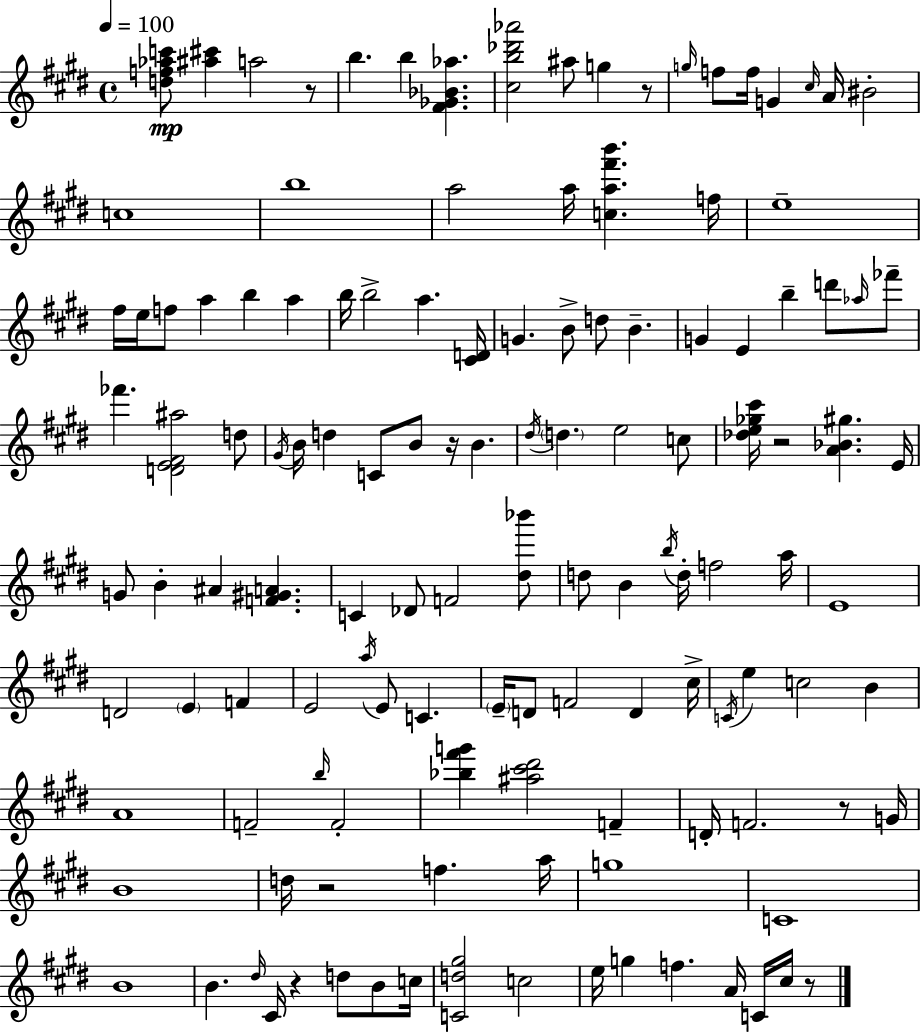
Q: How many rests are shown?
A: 8